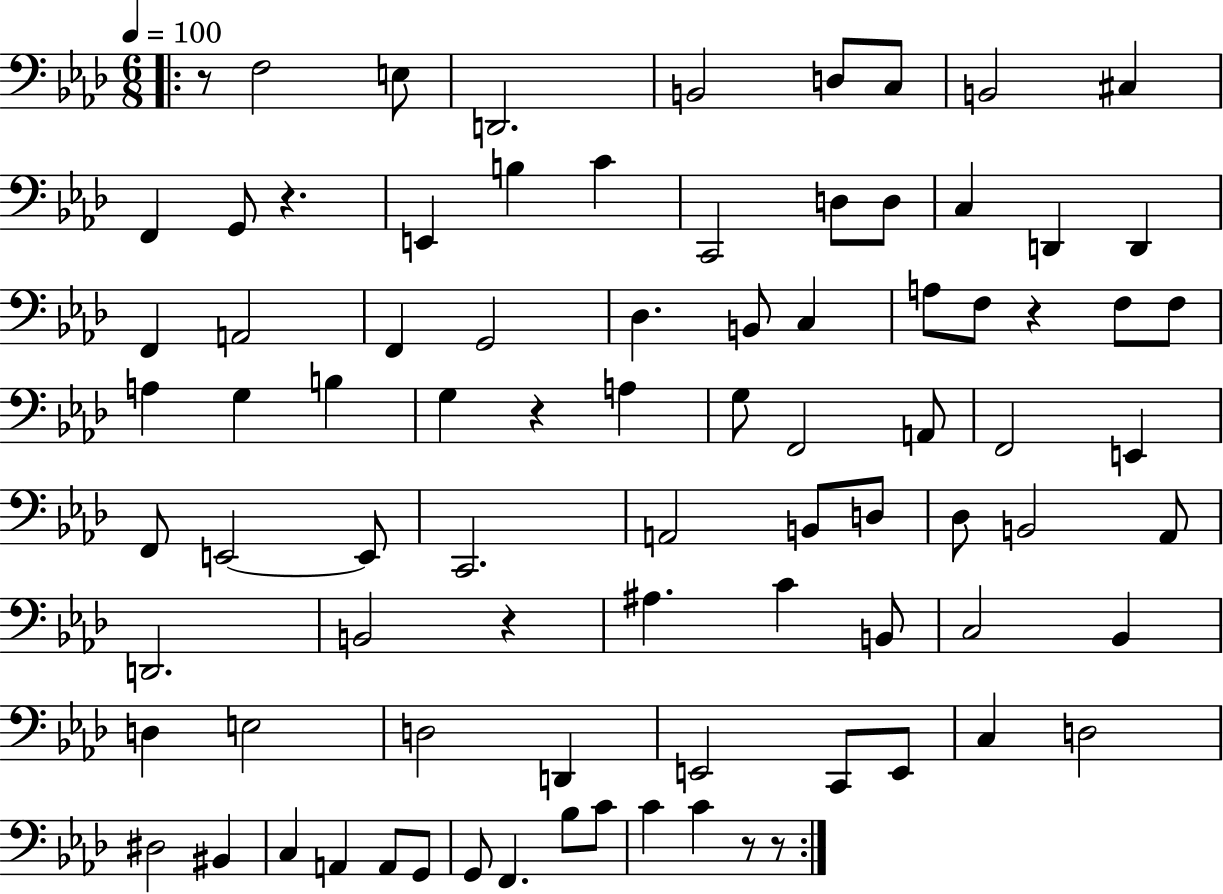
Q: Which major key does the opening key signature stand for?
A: Ab major